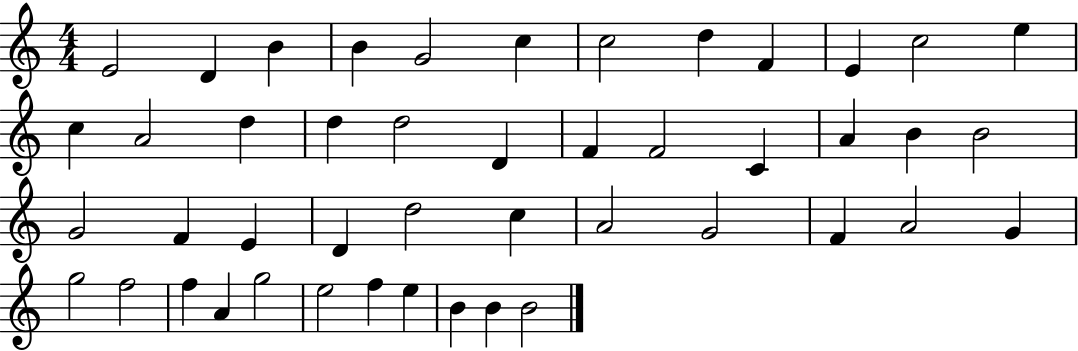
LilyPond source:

{
  \clef treble
  \numericTimeSignature
  \time 4/4
  \key c \major
  e'2 d'4 b'4 | b'4 g'2 c''4 | c''2 d''4 f'4 | e'4 c''2 e''4 | \break c''4 a'2 d''4 | d''4 d''2 d'4 | f'4 f'2 c'4 | a'4 b'4 b'2 | \break g'2 f'4 e'4 | d'4 d''2 c''4 | a'2 g'2 | f'4 a'2 g'4 | \break g''2 f''2 | f''4 a'4 g''2 | e''2 f''4 e''4 | b'4 b'4 b'2 | \break \bar "|."
}